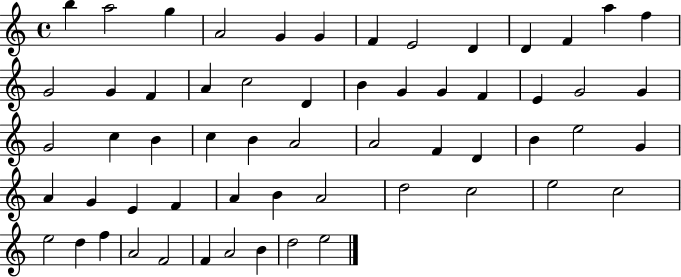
B5/q A5/h G5/q A4/h G4/q G4/q F4/q E4/h D4/q D4/q F4/q A5/q F5/q G4/h G4/q F4/q A4/q C5/h D4/q B4/q G4/q G4/q F4/q E4/q G4/h G4/q G4/h C5/q B4/q C5/q B4/q A4/h A4/h F4/q D4/q B4/q E5/h G4/q A4/q G4/q E4/q F4/q A4/q B4/q A4/h D5/h C5/h E5/h C5/h E5/h D5/q F5/q A4/h F4/h F4/q A4/h B4/q D5/h E5/h